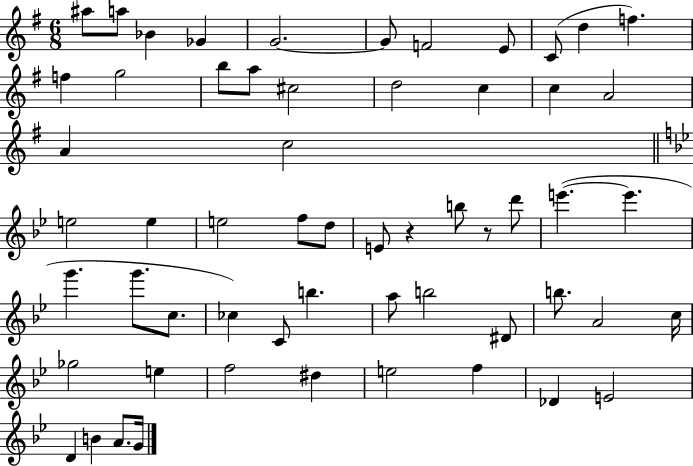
X:1
T:
M:6/8
L:1/8
K:G
^a =a _B2 _G2 | G6- | G =F4 E | (C d2 =f3) |
=f2 g4 | b a ^c4 | d4 c2 | c2 A4 |
A2 c4 ||
K:Bb
=e4 =e2 | =e4 f d | =E z2 =b z d' | (=e'3- =e'3 |
g'3 g'3/2 c3/2 | _c2) =C =b3 | a =b4 ^D | =b3/2 A4 c/2 |
_g4 =e2 | f4 ^d2 | =e4 f2 | _D2 =E4 |
D2 =B2 A3/2 G/2 |]